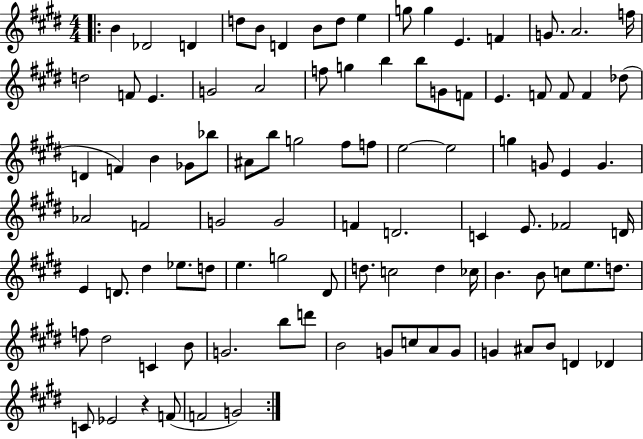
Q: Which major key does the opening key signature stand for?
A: E major